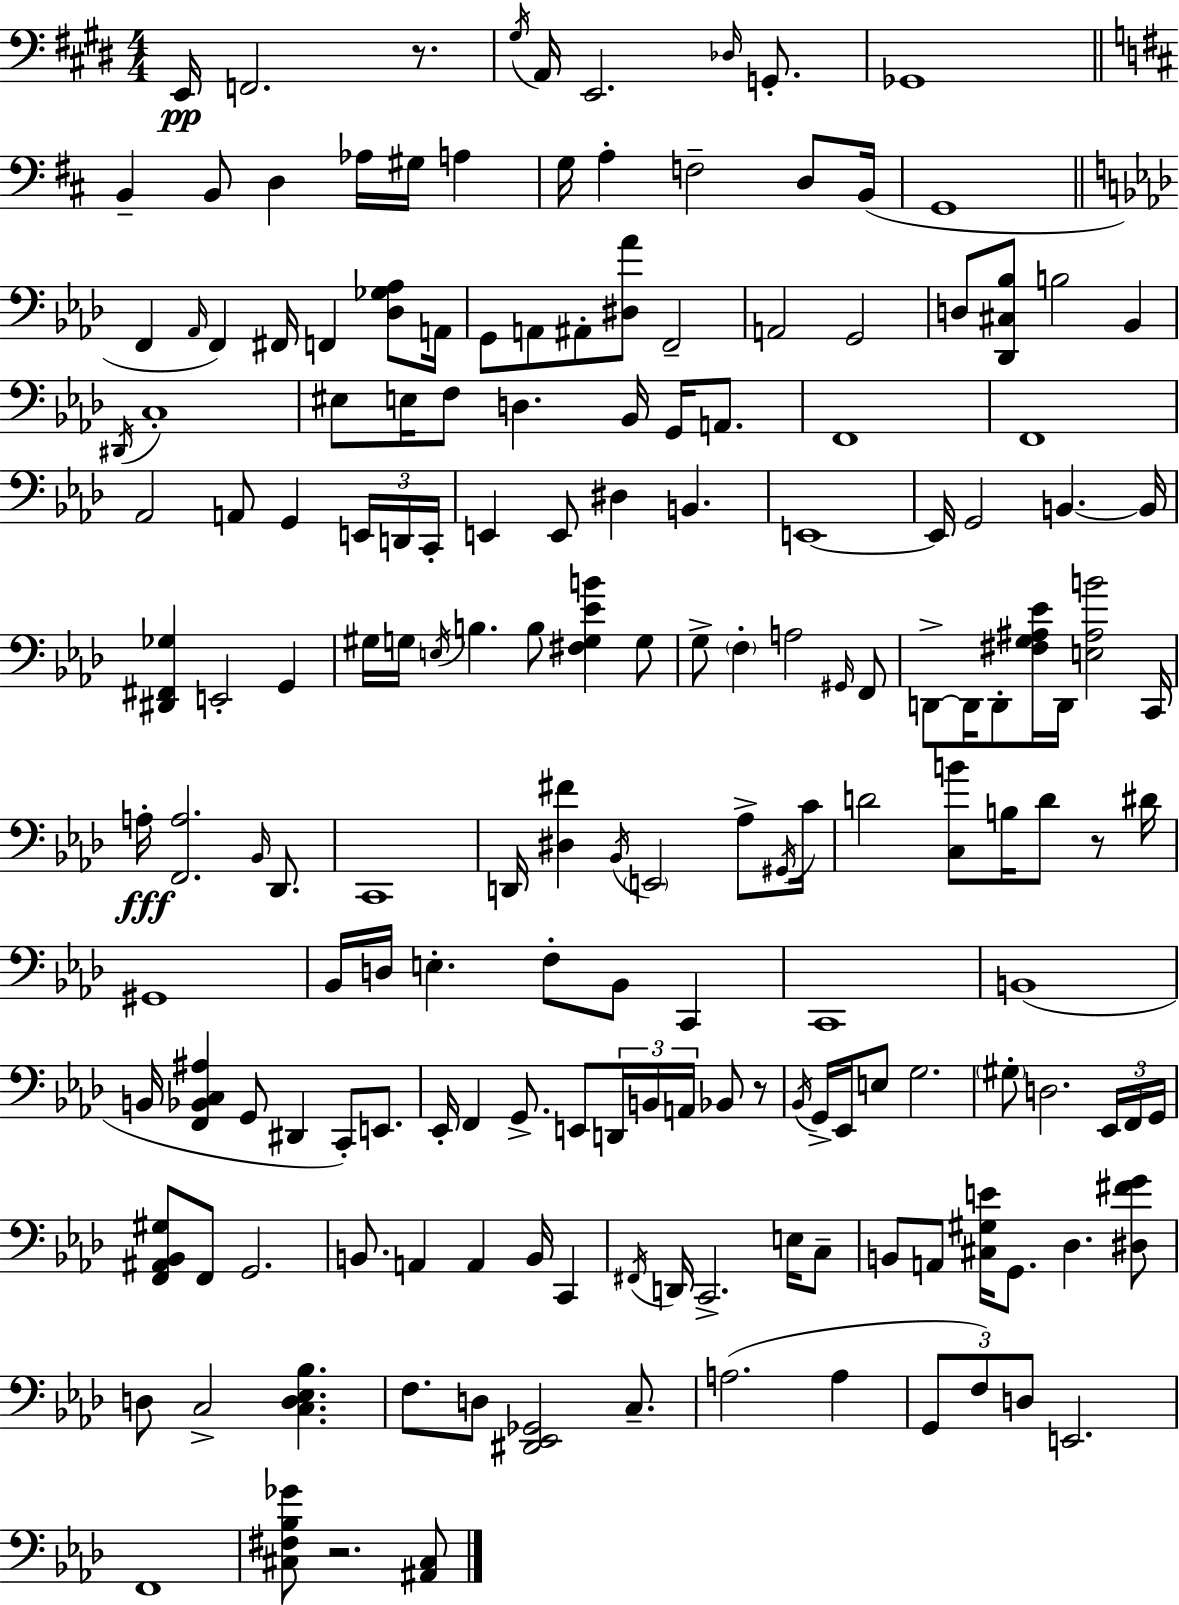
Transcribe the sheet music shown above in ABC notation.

X:1
T:
M:4/4
L:1/8
K:E clef=bass
!pp!E,,/2 =F,,6 z3/2 | {/G,/2} A,,/2 E,,6 {_D,/2} .=G,,3/2 | _G,,8 ||
K:D clef=bass
!tenuto!B,,2 B,, D,2 _A,/2 ^G,/2 =A,2 | G,/2 .A,2 !tenuto!=F,4 D, (B,,/2 | G,,8 ||
K:Ab clef=bass
F,,2 {A,,/2} F,,2) ^F,,/2 =F,,2 [D,_G,A,] =A,,/2 | G,, =A,, .^A,, [^D,_A] !tenuto!F,,4 | =A,,4 G,,4 | =D, [_D,,^C,B,] =B,4 _B,,2 |
{/^D,,/2} .C,8 | ^E, =E,/2 F, =D,3 B,,/2 G,,/2 =A,,3/2 | F,,8 | F,,8 |
A,,4 =A,, G,,2 (3=E,,/2 =D,,/2 .C,,/2 | =E,,2 =E,, ^D,2 =B,,3 | =E,,8- | =E,,/2 G,,4 =B,,3- =B,,/2 |
[^D,,^F,,_G,]2 .=E,,4 =G,,2 | ^G,/2 =G,/2 {/=E,/2} =B,3 =B, [^F,=G,_E=B]2 =G, | !accent!G, .F,2 =A,4 {^G,,/2} F,, | !accent!=D,,- =D,,/2 .=D,, [^F,G,^A,E]/2 =D,,/2 [=E,^A,=B]4 C,,/2 |
!fff!.=A,/2 [F,,=A,]6 {B,,/2} D,,3/2 | C,,8 | =D,,/2 [^D,^F]2 {/B,,/2} =E,,4 !accent!A, {/^G,,/2} C/2 | =D4 [C,=B] =B,/2 =D z ^D/2 |
^G,,8 | B,,/2 =D,/2 .=E,3 .F, B,, C,,2 | C,,8 | (=B,,8 |
=B,,/2 [F,,_B,,C,^A,]2 G,, ^D,,2 .C,,) =E,,3/2 | .E,,/2 F,,2 !accent!G,,3/2 =E,, (3=D,,/2 =B,,/2 =A,,/2 _B,, z | {/B,,/2} !accent!G,,/2 E,,/2 =E, G,6 | .^G, =D,6 (3E,,/2 F,,/2 =G,,/2 |
[F,,^A,,B,,^G,] F,, =G,,6 | =B,,3/2 =A,,2 =A,,2 =B,,/2 C,,2 | {/^F,,/2} =D,,/2 !accent!C,,6 =E,/2 !tenuto!C, | =B,, =A,, [^C,^G,=E]/2 =G,,3/2 D,3 [^D,^F=G] |
=D, !accent!C,4 [C,=D,E,B,]3 | F,3/2 =D, [^D,,E,,_G,,]4 !tenuto!C,3/2 | (=A,6 =A,2 | (3G,, F,) =D, =E,,6 |
F,,8 | [^C,^F,B,_G] z6 [^A,,^C,] |]